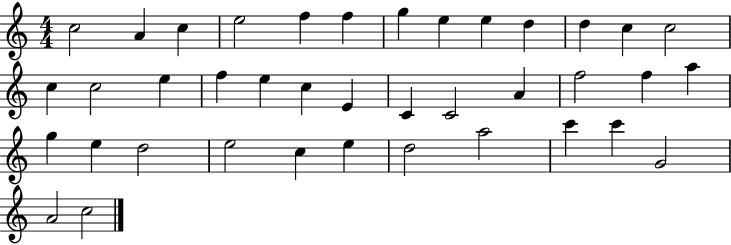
C5/h A4/q C5/q E5/h F5/q F5/q G5/q E5/q E5/q D5/q D5/q C5/q C5/h C5/q C5/h E5/q F5/q E5/q C5/q E4/q C4/q C4/h A4/q F5/h F5/q A5/q G5/q E5/q D5/h E5/h C5/q E5/q D5/h A5/h C6/q C6/q G4/h A4/h C5/h